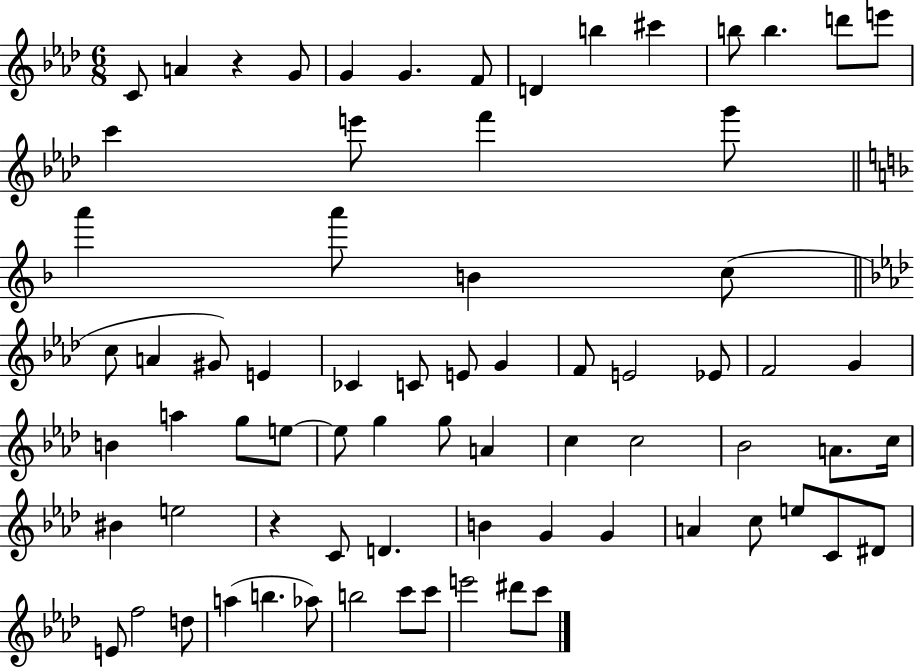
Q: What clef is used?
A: treble